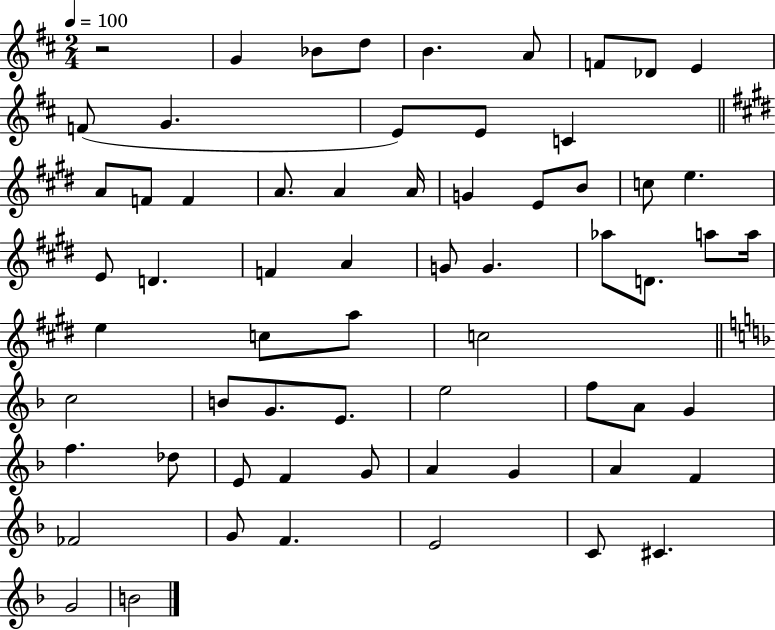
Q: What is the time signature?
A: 2/4